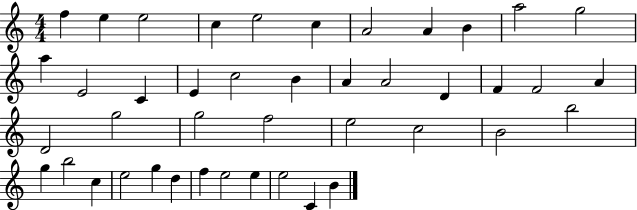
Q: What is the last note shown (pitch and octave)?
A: B4